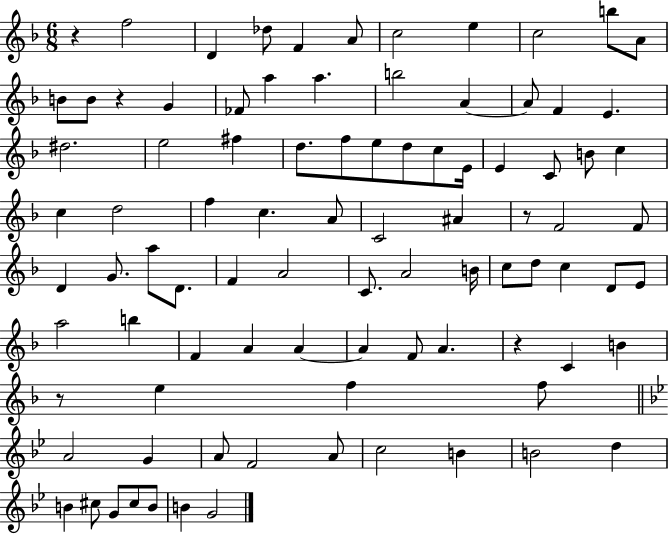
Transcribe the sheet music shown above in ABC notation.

X:1
T:
M:6/8
L:1/8
K:F
z2 f4 | D2 _d F2 A | c4 e2 | c4 =b A |
=B =B z2 G2 | _F a2 a3 | =b4 A2- | A F2 E3 |
^d6 | e4 ^f2 | d3/2 f e d c E/2 | E2 C =B c2 |
c2 d4 | f2 c3 A | C4 ^A2 | z F4 F |
D2 G3/2 a D3/2 | F2 A4 | C3/2 A4 =B/2 | c d c2 D E |
a4 =b2 | F2 A2 A2- | A2 F A3 | z2 C2 =B2 |
z e2 f2 f ||
K:Gm
A4 G2 | A F4 A | c4 =B2 | =B4 d2 |
=B2 ^c G ^c =B | =B2 G4 |]